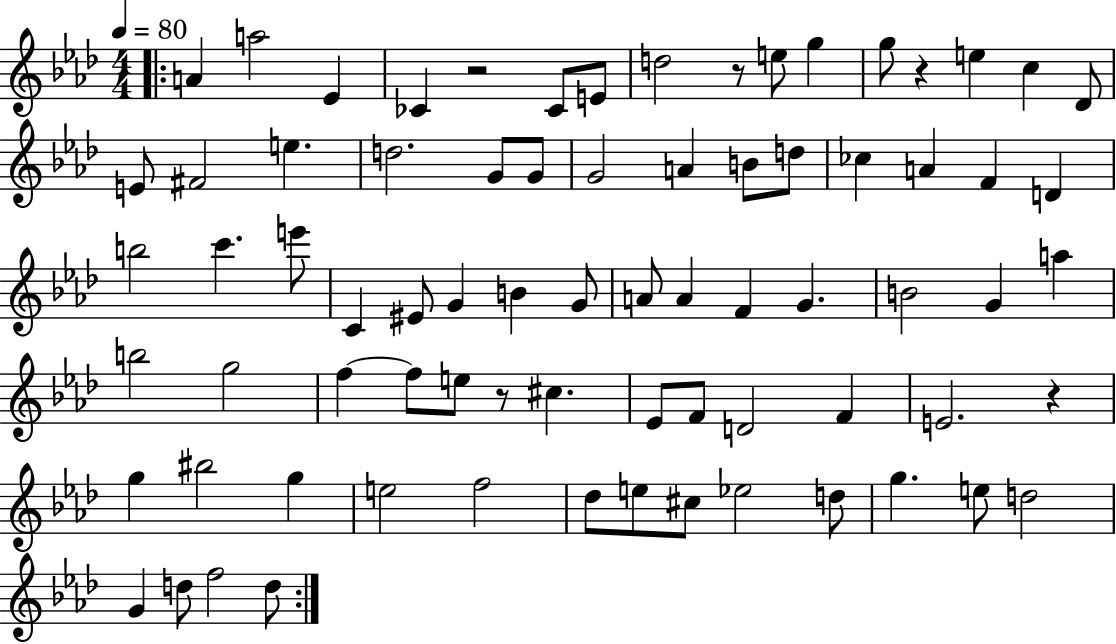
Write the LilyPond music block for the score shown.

{
  \clef treble
  \numericTimeSignature
  \time 4/4
  \key aes \major
  \tempo 4 = 80
  \repeat volta 2 { \bar ".|:" a'4 a''2 ees'4 | ces'4 r2 ces'8 e'8 | d''2 r8 e''8 g''4 | g''8 r4 e''4 c''4 des'8 | \break e'8 fis'2 e''4. | d''2. g'8 g'8 | g'2 a'4 b'8 d''8 | ces''4 a'4 f'4 d'4 | \break b''2 c'''4. e'''8 | c'4 eis'8 g'4 b'4 g'8 | a'8 a'4 f'4 g'4. | b'2 g'4 a''4 | \break b''2 g''2 | f''4~ f''8 e''8 r8 cis''4. | ees'8 f'8 d'2 f'4 | e'2. r4 | \break g''4 bis''2 g''4 | e''2 f''2 | des''8 e''8 cis''8 ees''2 d''8 | g''4. e''8 d''2 | \break g'4 d''8 f''2 d''8 | }
}